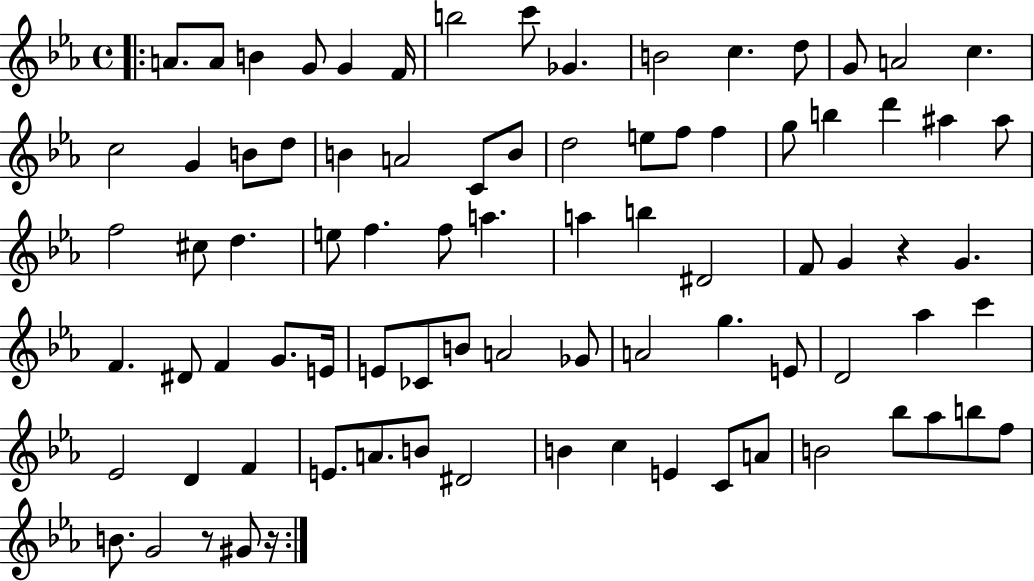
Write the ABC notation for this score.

X:1
T:
M:C
L:1/8
K:Eb
|: =A3/2 =A =B2 G G2 F/2 | =b4 c' _G3 | =B4 c3 d | G =A4 c3 |
c4 G2 =B d | =B2 =A4 C =B | d4 =e f f2 | g =b2 d'2 ^a2 ^a |
f4 ^c d3 | =e f3 f =a3 | =a2 =b2 ^D4 | F G2 z2 G3 |
F3 ^D F2 G3/2 =E/2 | =E _C =B =A4 _G | =A4 g3 =E | D4 a2 c'2 |
E4 D2 F2 | =E3/2 =A3/2 =B ^D4 | =B2 c2 =E2 C =A | =B4 _b a =b f |
=B3/2 G4 z ^G z/2 :|